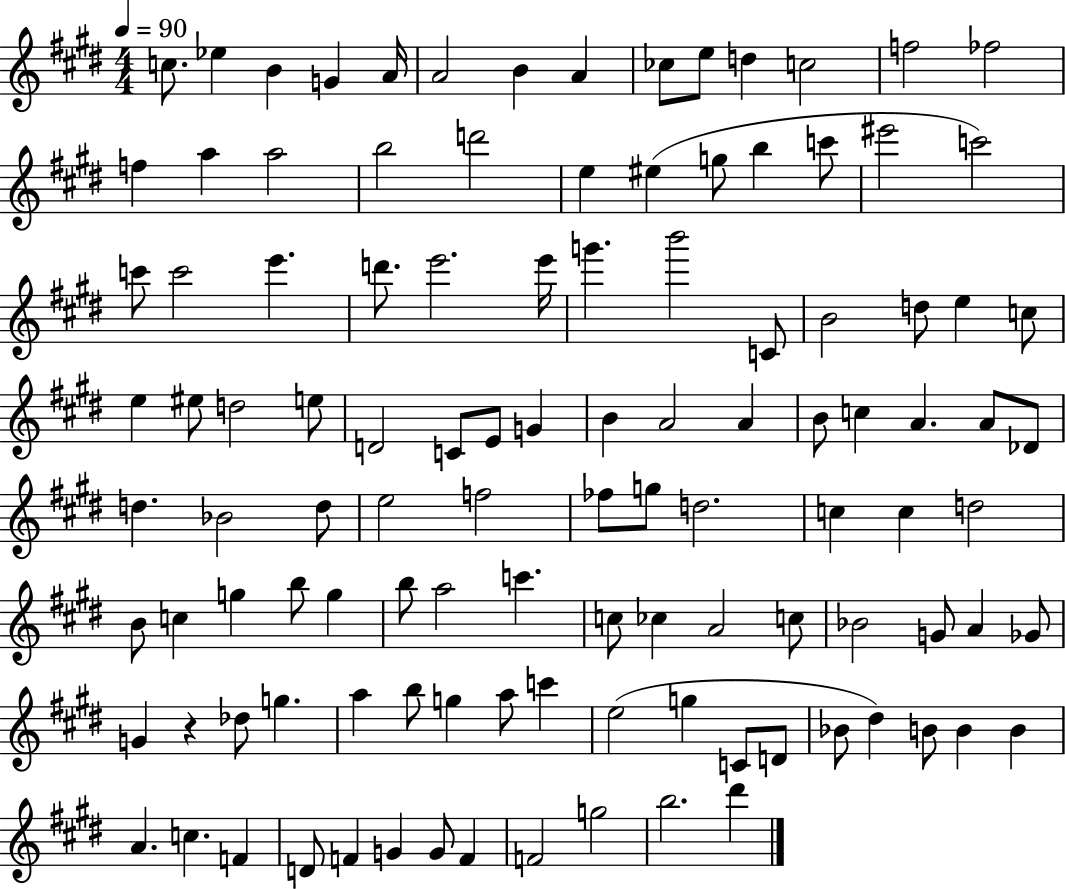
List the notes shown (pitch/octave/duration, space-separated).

C5/e. Eb5/q B4/q G4/q A4/s A4/h B4/q A4/q Cb5/e E5/e D5/q C5/h F5/h Fb5/h F5/q A5/q A5/h B5/h D6/h E5/q E#5/q G5/e B5/q C6/e E#6/h C6/h C6/e C6/h E6/q. D6/e. E6/h. E6/s G6/q. B6/h C4/e B4/h D5/e E5/q C5/e E5/q E#5/e D5/h E5/e D4/h C4/e E4/e G4/q B4/q A4/h A4/q B4/e C5/q A4/q. A4/e Db4/e D5/q. Bb4/h D5/e E5/h F5/h Fb5/e G5/e D5/h. C5/q C5/q D5/h B4/e C5/q G5/q B5/e G5/q B5/e A5/h C6/q. C5/e Cb5/q A4/h C5/e Bb4/h G4/e A4/q Gb4/e G4/q R/q Db5/e G5/q. A5/q B5/e G5/q A5/e C6/q E5/h G5/q C4/e D4/e Bb4/e D#5/q B4/e B4/q B4/q A4/q. C5/q. F4/q D4/e F4/q G4/q G4/e F4/q F4/h G5/h B5/h. D#6/q